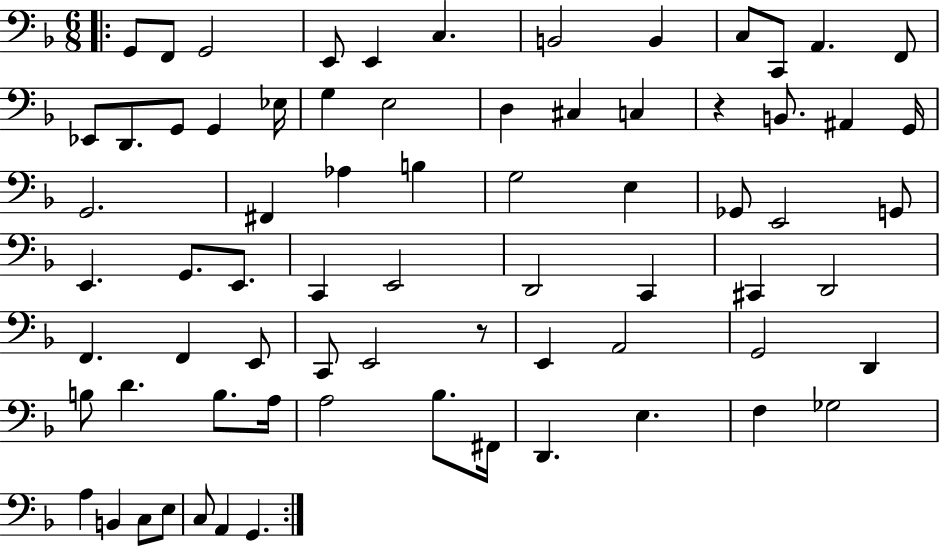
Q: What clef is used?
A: bass